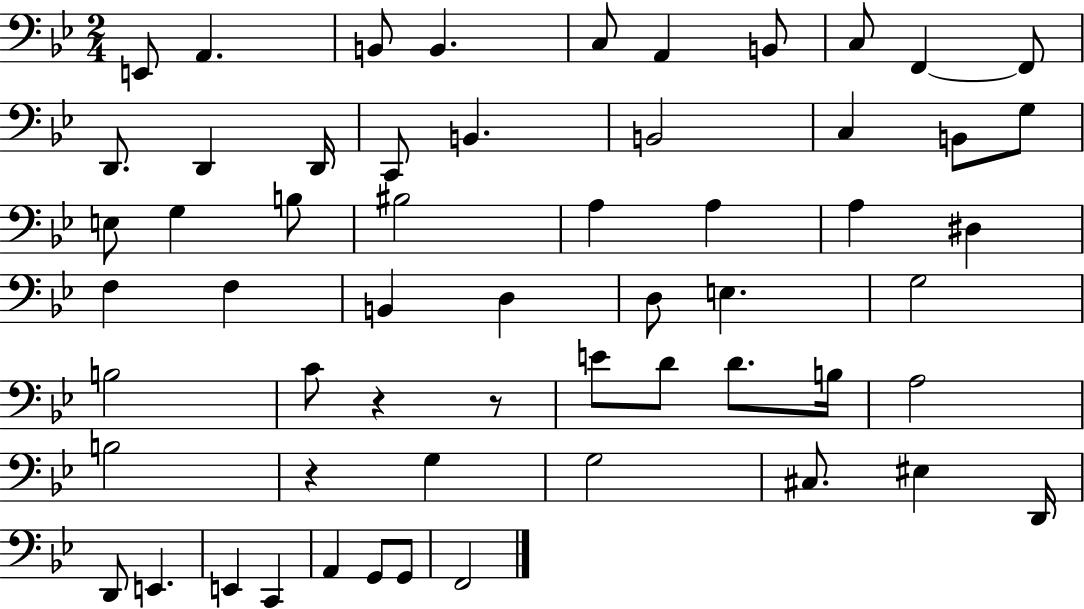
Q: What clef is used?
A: bass